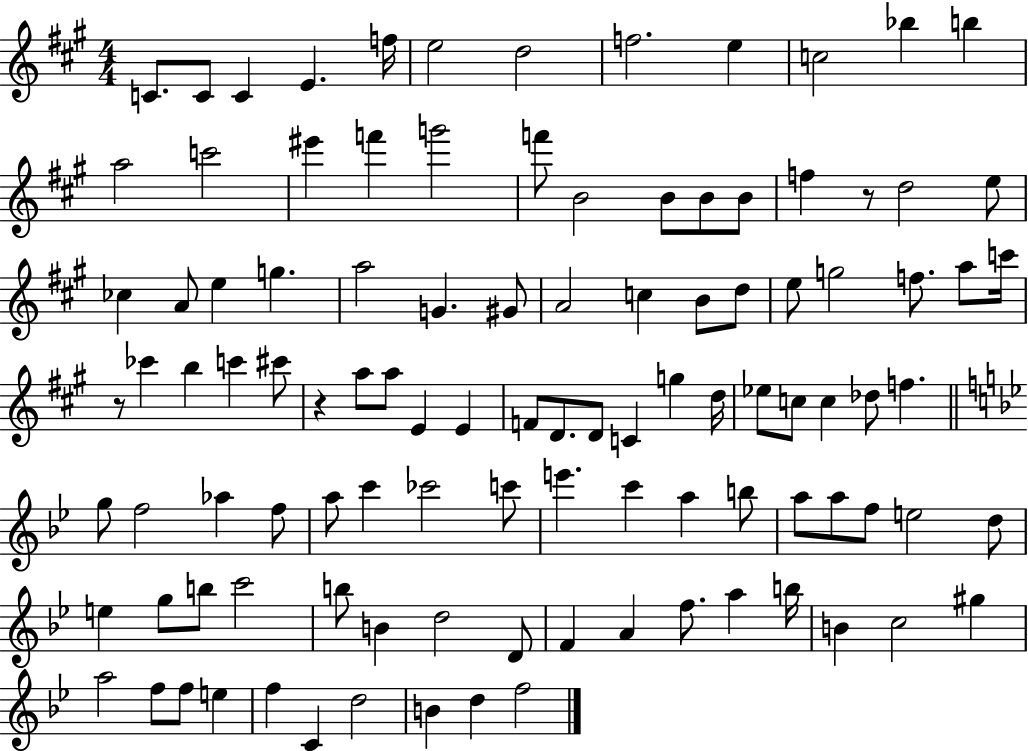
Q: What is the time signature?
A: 4/4